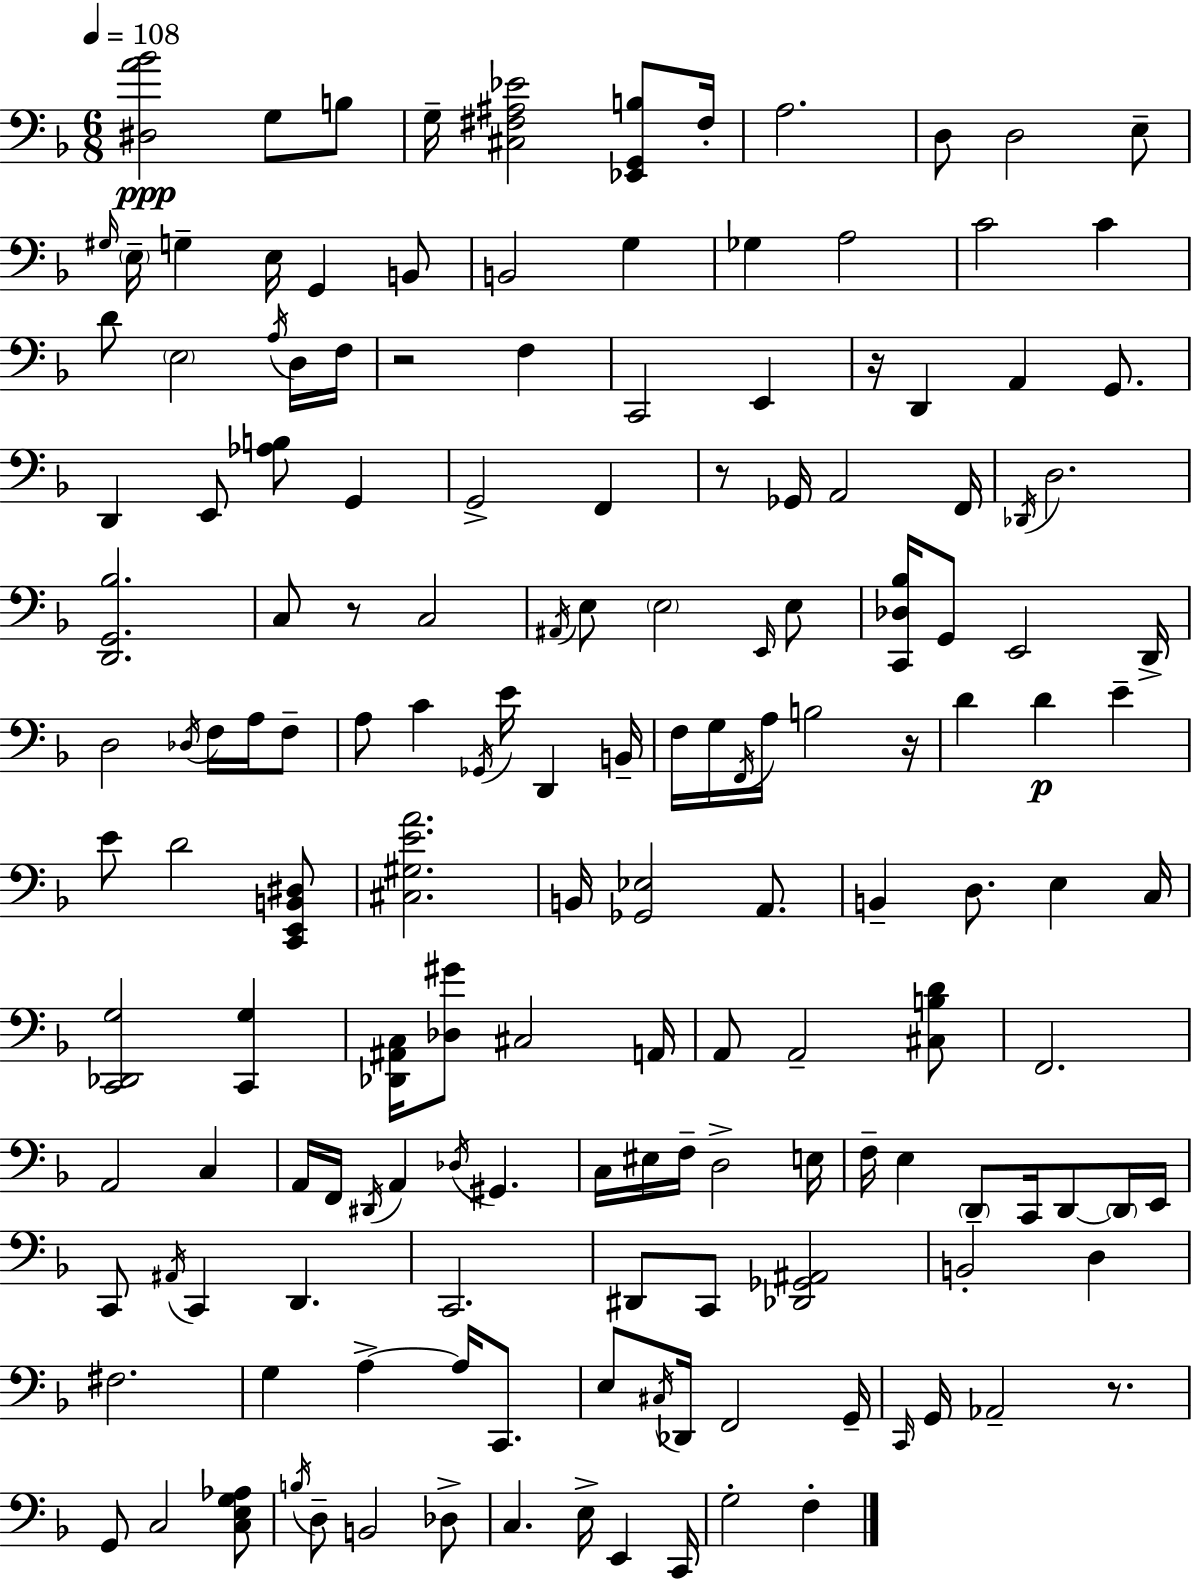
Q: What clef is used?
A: bass